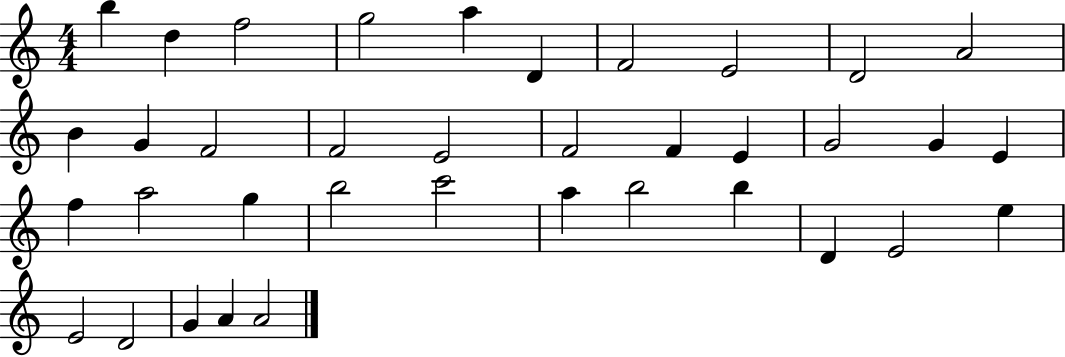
B5/q D5/q F5/h G5/h A5/q D4/q F4/h E4/h D4/h A4/h B4/q G4/q F4/h F4/h E4/h F4/h F4/q E4/q G4/h G4/q E4/q F5/q A5/h G5/q B5/h C6/h A5/q B5/h B5/q D4/q E4/h E5/q E4/h D4/h G4/q A4/q A4/h